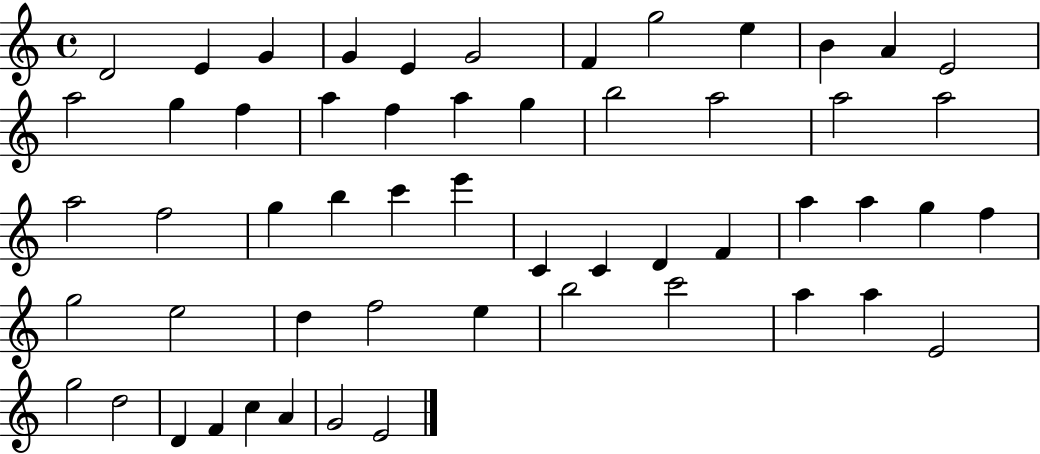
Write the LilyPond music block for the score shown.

{
  \clef treble
  \time 4/4
  \defaultTimeSignature
  \key c \major
  d'2 e'4 g'4 | g'4 e'4 g'2 | f'4 g''2 e''4 | b'4 a'4 e'2 | \break a''2 g''4 f''4 | a''4 f''4 a''4 g''4 | b''2 a''2 | a''2 a''2 | \break a''2 f''2 | g''4 b''4 c'''4 e'''4 | c'4 c'4 d'4 f'4 | a''4 a''4 g''4 f''4 | \break g''2 e''2 | d''4 f''2 e''4 | b''2 c'''2 | a''4 a''4 e'2 | \break g''2 d''2 | d'4 f'4 c''4 a'4 | g'2 e'2 | \bar "|."
}